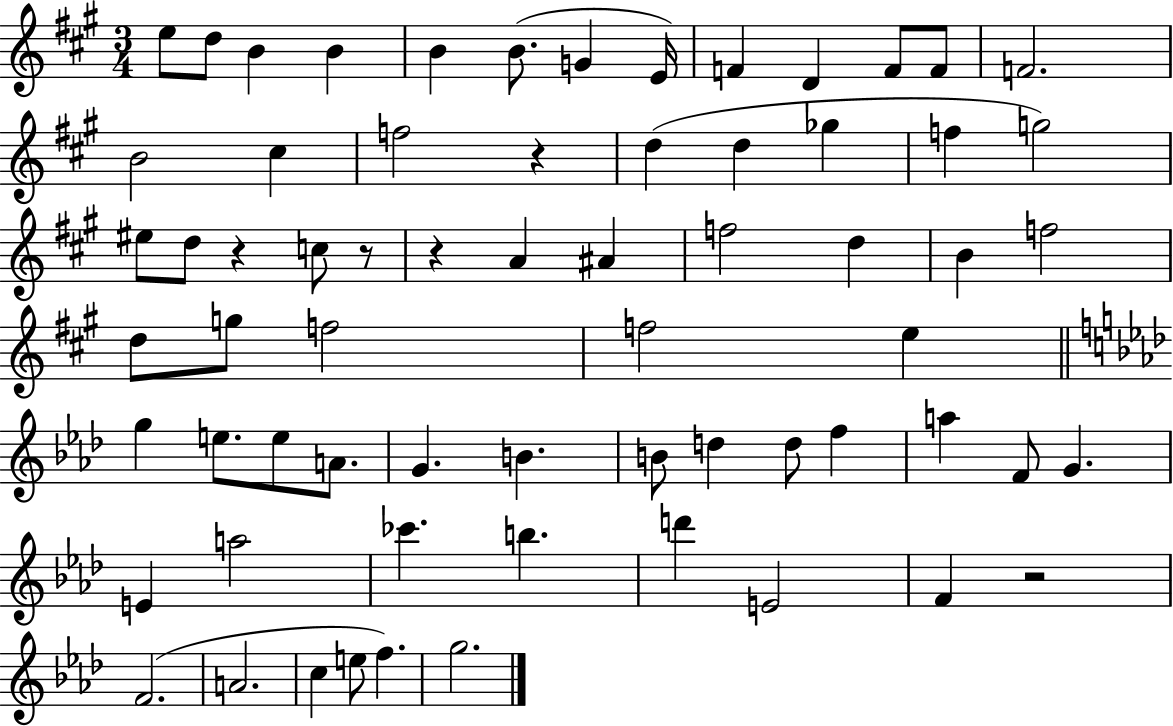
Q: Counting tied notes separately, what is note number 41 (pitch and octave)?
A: B4